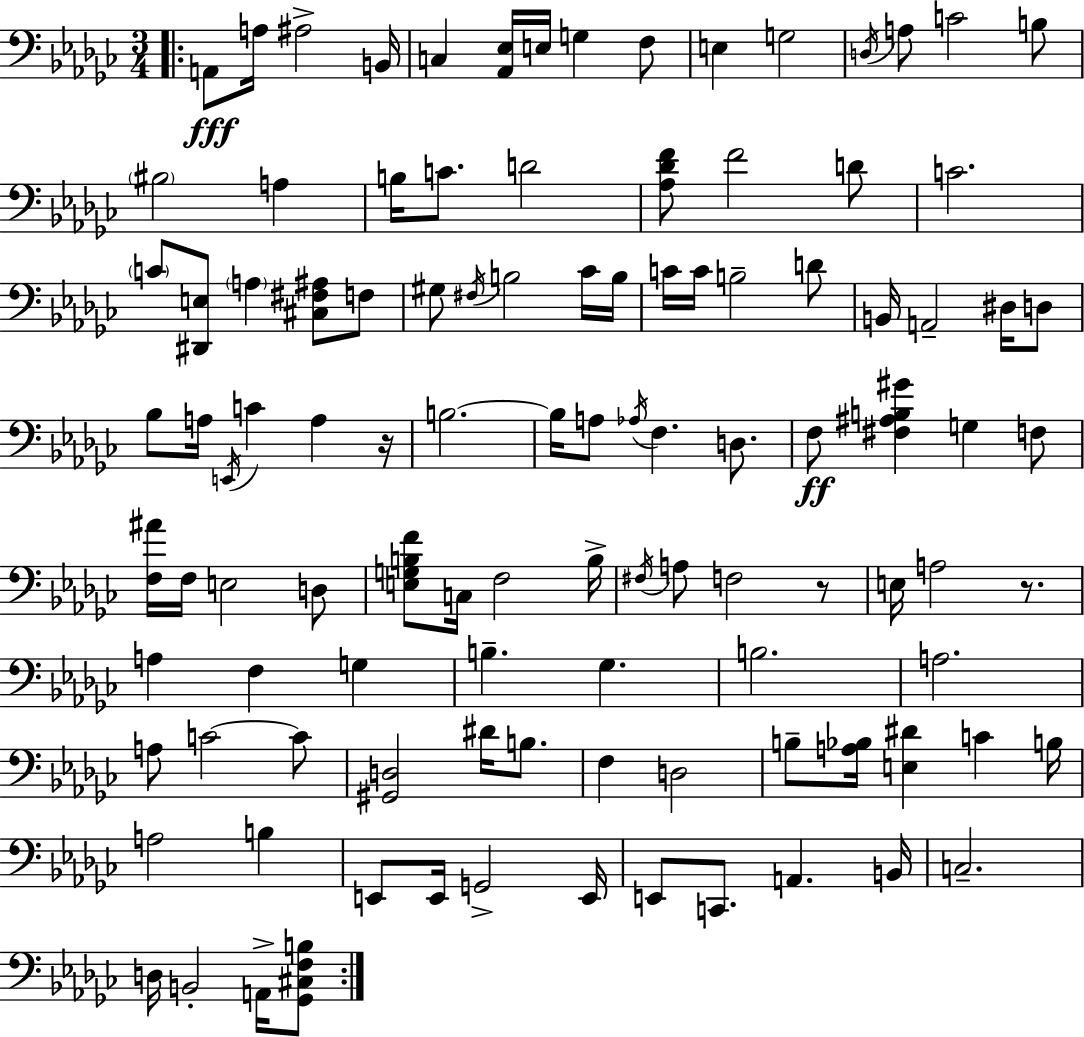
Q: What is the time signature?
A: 3/4